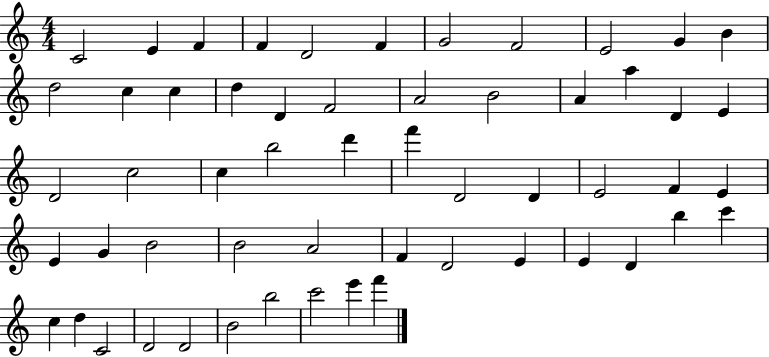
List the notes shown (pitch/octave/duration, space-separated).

C4/h E4/q F4/q F4/q D4/h F4/q G4/h F4/h E4/h G4/q B4/q D5/h C5/q C5/q D5/q D4/q F4/h A4/h B4/h A4/q A5/q D4/q E4/q D4/h C5/h C5/q B5/h D6/q F6/q D4/h D4/q E4/h F4/q E4/q E4/q G4/q B4/h B4/h A4/h F4/q D4/h E4/q E4/q D4/q B5/q C6/q C5/q D5/q C4/h D4/h D4/h B4/h B5/h C6/h E6/q F6/q